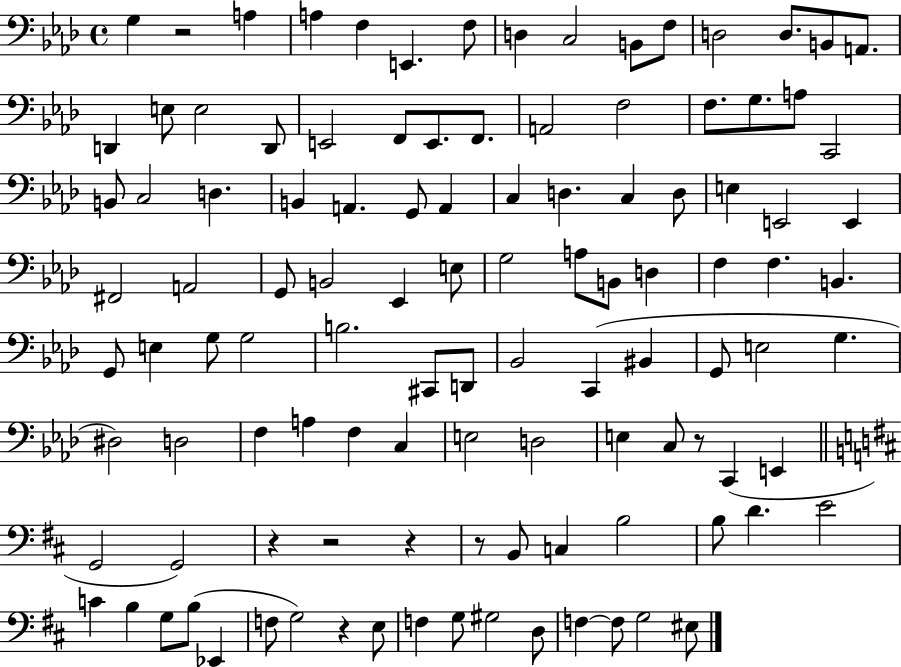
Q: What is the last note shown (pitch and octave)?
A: E#3